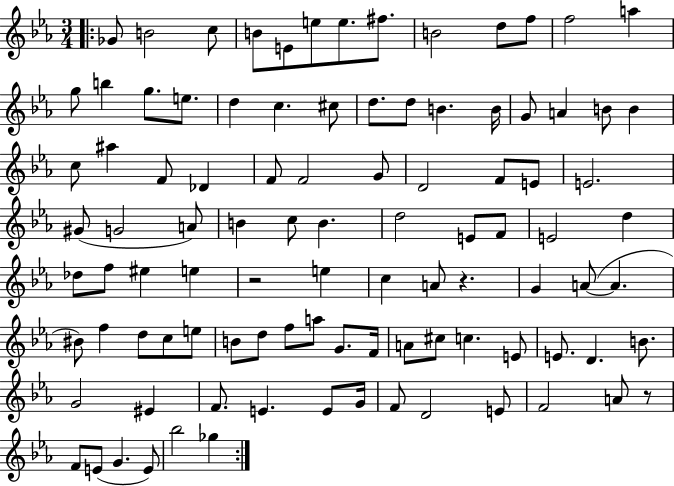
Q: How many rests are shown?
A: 3